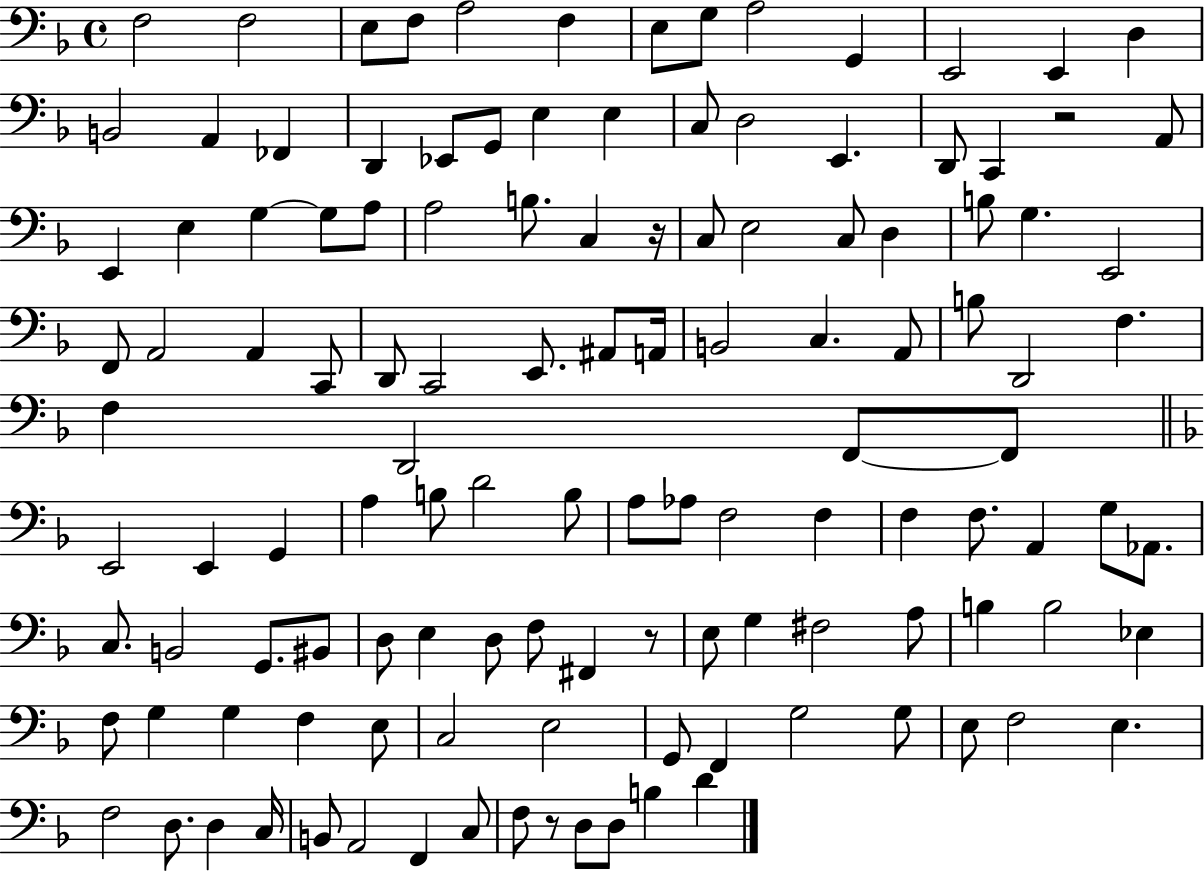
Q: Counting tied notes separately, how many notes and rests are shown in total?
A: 124